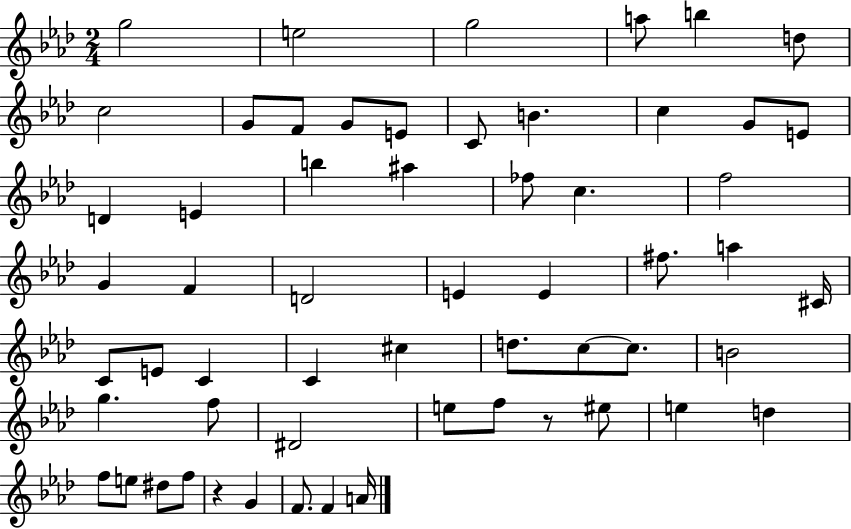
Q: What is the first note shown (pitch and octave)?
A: G5